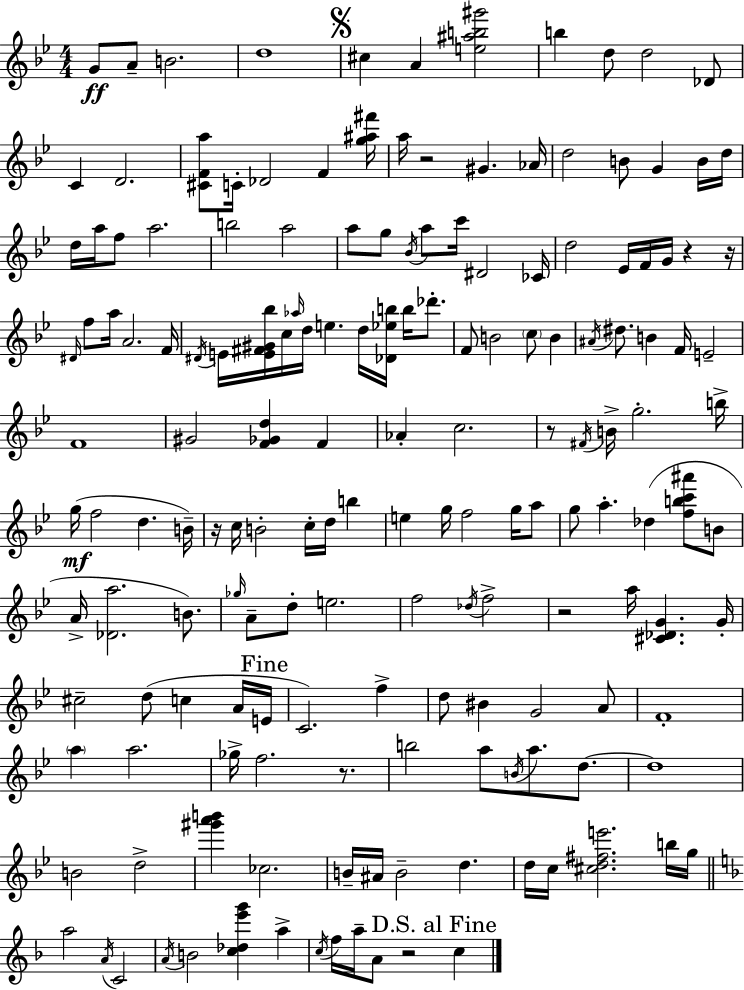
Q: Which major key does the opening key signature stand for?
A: Bb major